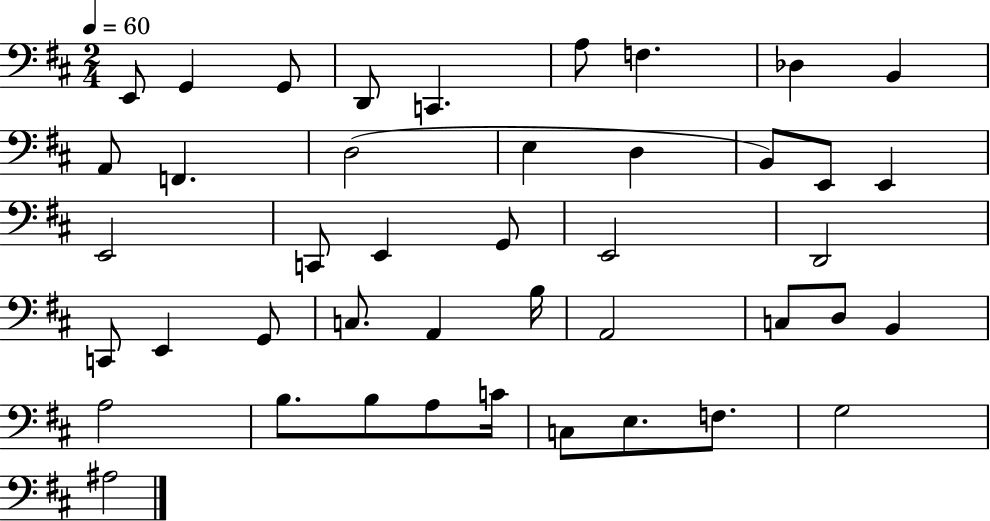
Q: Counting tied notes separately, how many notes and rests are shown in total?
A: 43